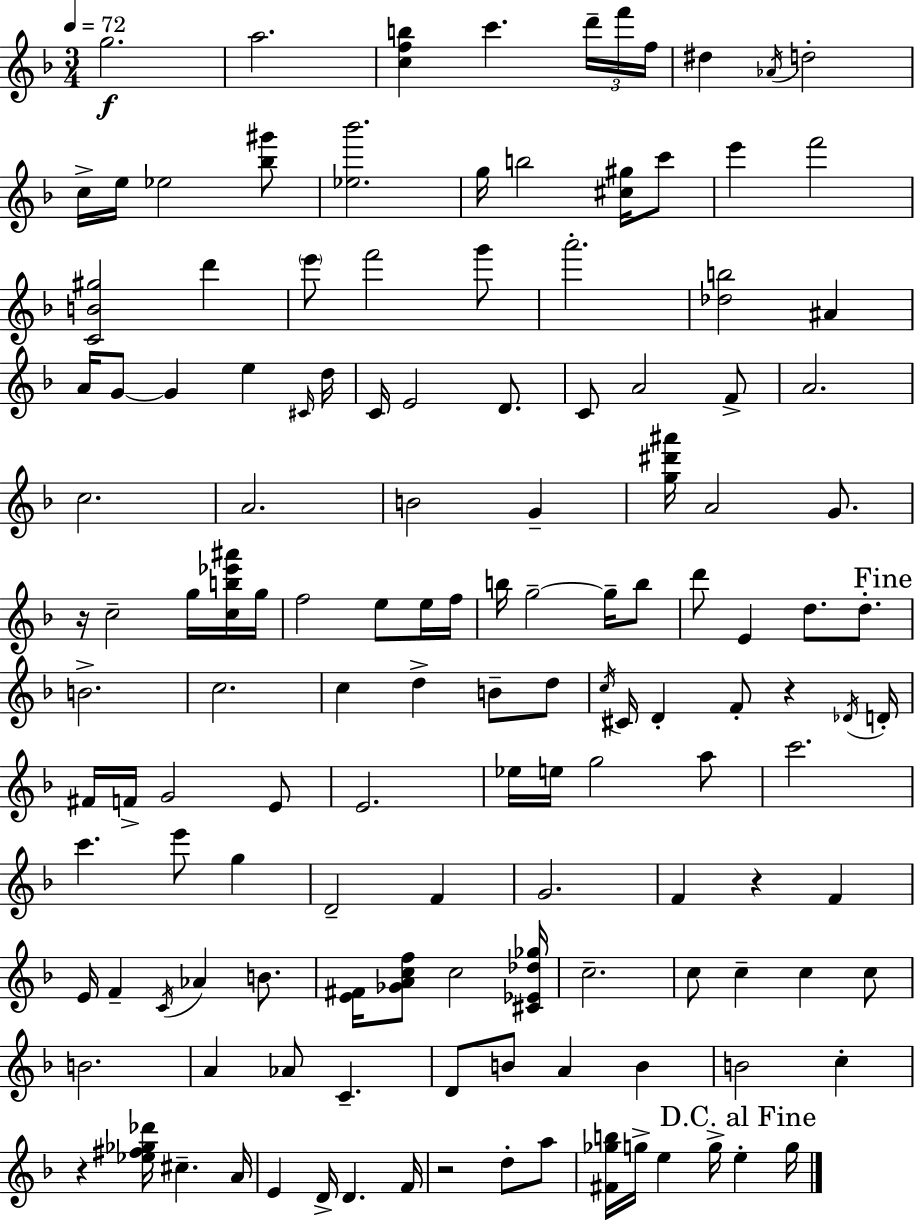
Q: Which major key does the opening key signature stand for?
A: F major